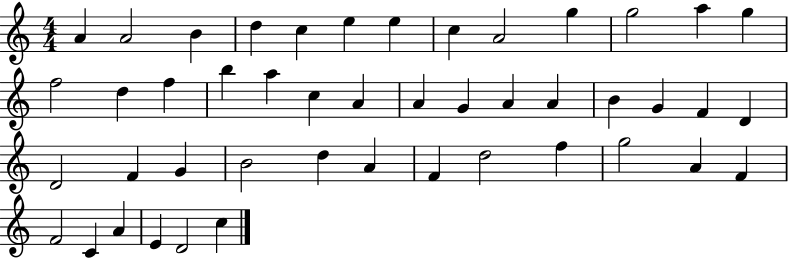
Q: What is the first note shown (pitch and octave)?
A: A4